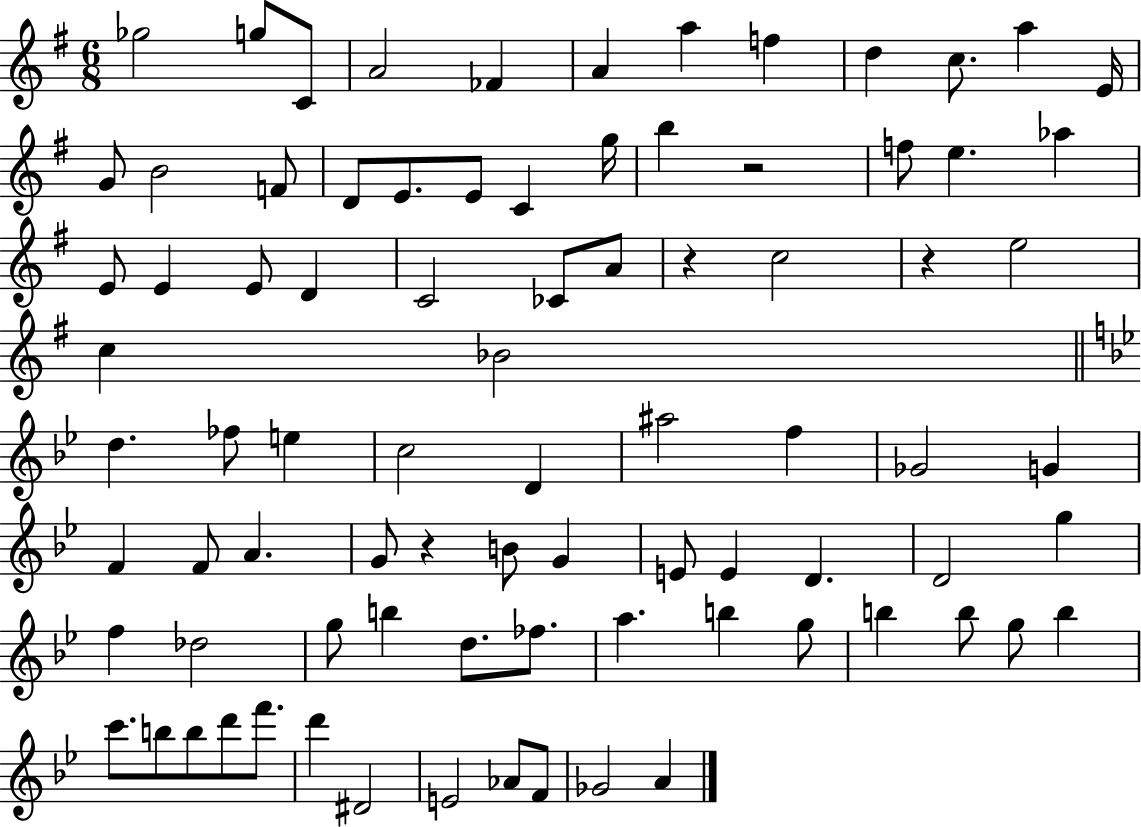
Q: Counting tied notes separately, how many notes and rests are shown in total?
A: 84